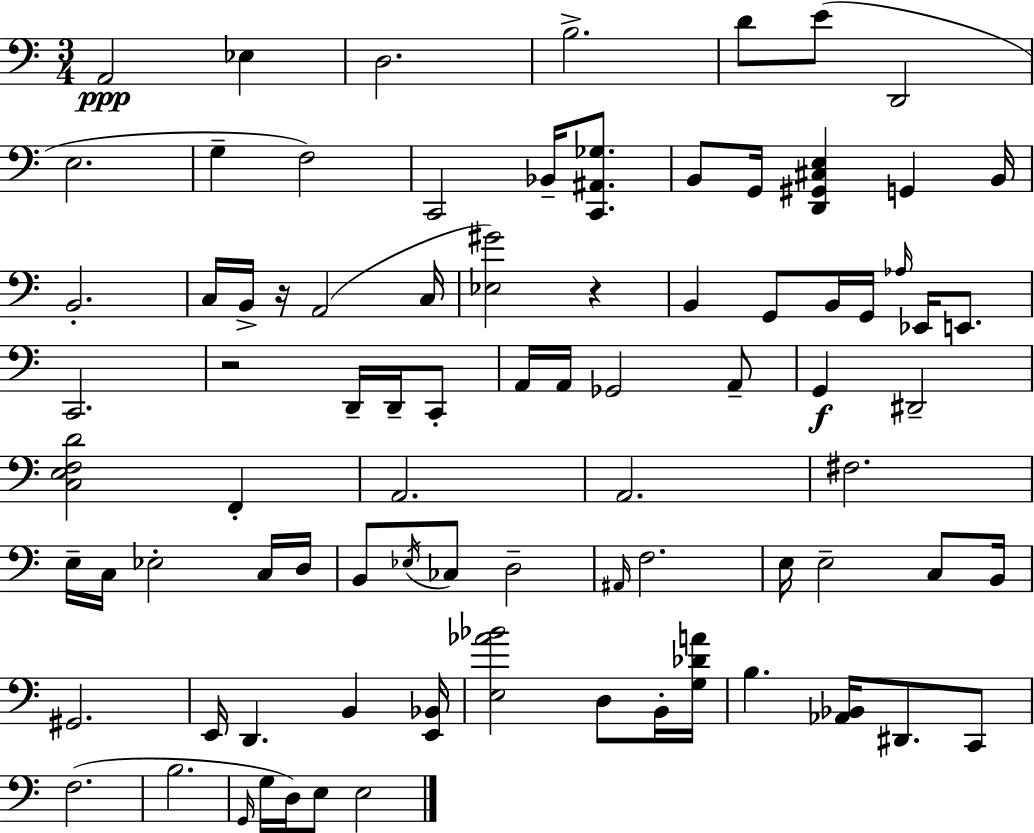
A2/h Eb3/q D3/h. B3/h. D4/e E4/e D2/h E3/h. G3/q F3/h C2/h Bb2/s [C2,A#2,Gb3]/e. B2/e G2/s [D2,G#2,C#3,E3]/q G2/q B2/s B2/h. C3/s B2/s R/s A2/h C3/s [Eb3,G#4]/h R/q B2/q G2/e B2/s G2/s {Ab3/s} Eb2/s E2/e. C2/h. R/h D2/s D2/s C2/e A2/s A2/s Gb2/h A2/e G2/q D#2/h [C3,E3,F3,D4]/h F2/q A2/h. A2/h. F#3/h. E3/s C3/s Eb3/h C3/s D3/s B2/e {Eb3/s} Cb3/e D3/h {A#2/s} F3/h. E3/s E3/h C3/e B2/s G#2/h. E2/s D2/q. B2/q [E2,Bb2]/s [E3,Ab4,Bb4]/h D3/e B2/s [G3,Db4,A4]/s B3/q. [Ab2,Bb2]/s D#2/e. C2/e F3/h. B3/h. {G2/s} G3/s D3/s E3/e E3/h